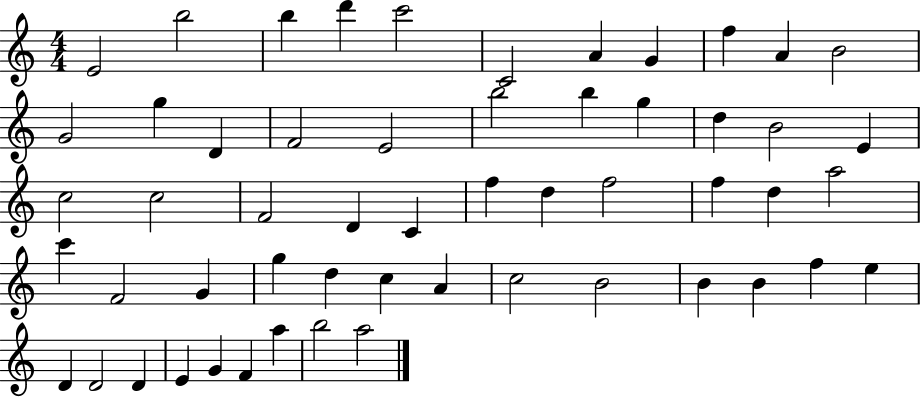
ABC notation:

X:1
T:
M:4/4
L:1/8
K:C
E4 b4 | b2 d'2 c'4 | C4 A2 G2 | f2 A2 B4 |
G4 g2 D2 | F4 E4 | b4 b2 g2 | d2 B4 E2 |
c4 c4 | F4 D2 C2 | f2 d2 f4 | f2 d2 a4 |
c'2 F4 G2 | g2 d2 c2 A2 | c4 B4 | B2 B2 f2 e2 |
D2 D4 D2 | E2 G2 F2 a2 | b4 a4 |]